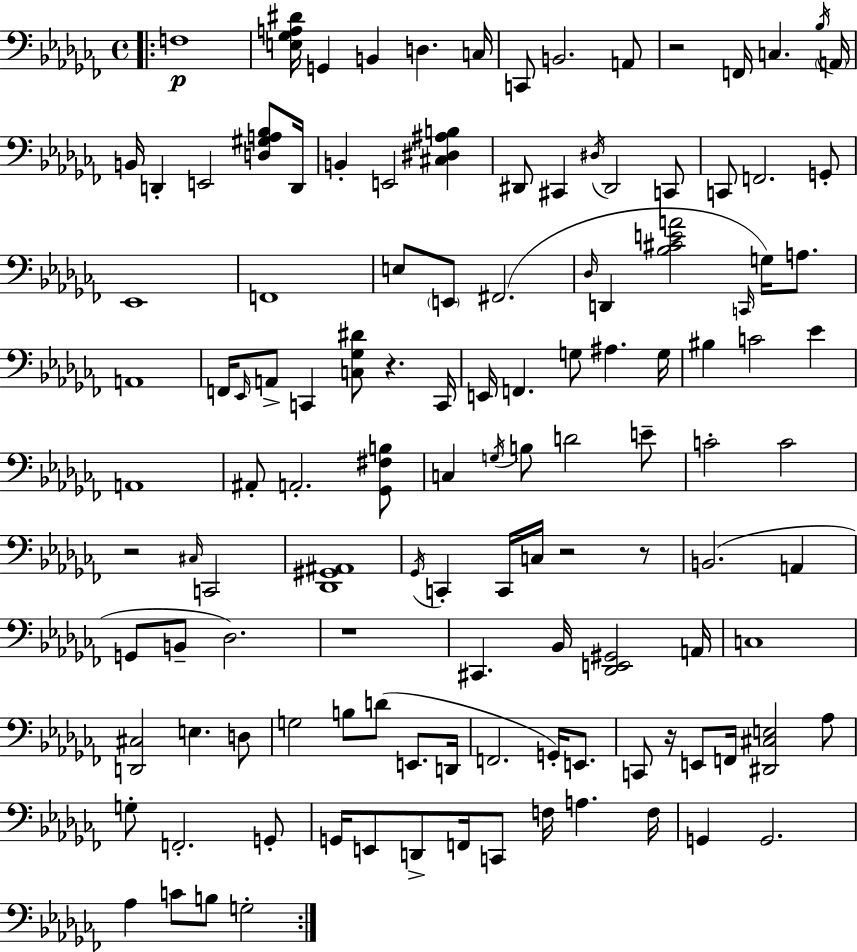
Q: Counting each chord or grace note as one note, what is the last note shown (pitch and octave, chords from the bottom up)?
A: G3